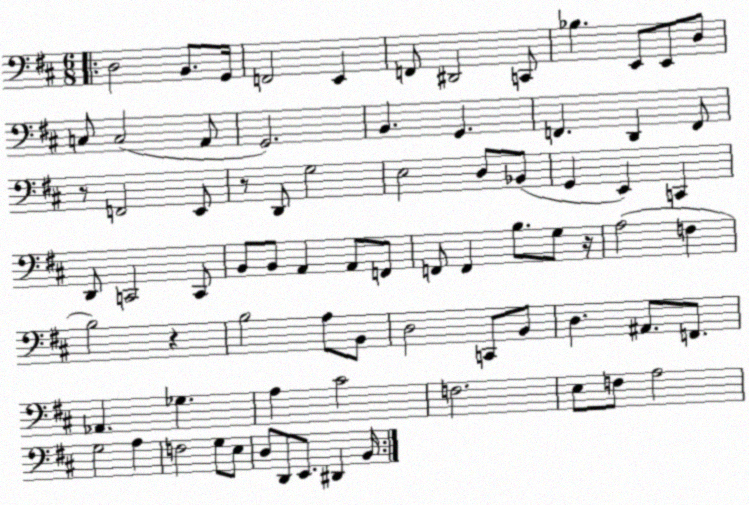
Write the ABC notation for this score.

X:1
T:
M:6/8
L:1/8
K:D clef=bass
|: D,4 B,,3/2 G,,/2 | =F,,4 E,,2 | =F,, ^D,,4 =C,, | _B,3 E,, E,, D, |
=C, (=C,4 A,, | G,,6) | B,,3 G,,3 | =F,,3 D,,2 =F,, |
z =F,,4 E,, | z D,, G,4 | E,4 D, (_B,, | G,,2 E,,2) =C,,2 |
D,, =C,,4 =C,, | B,, B,, A,,2 A,, =F,, | =F,, =F,,2 B,3/2 G, z/2 | (A,4 =F,2 |
B,4) z2 | B,4 A, B,, | D,4 =C,, B,, | D,3 ^A,,3/2 =F,,3/2 |
_A,,3 _G,3 | A,2 C4 | =F,6 | E, =F, A,4 |
G,4 A,2 | =F,4 G, E, | D, D,, E,,3/2 ^D,,2 B,,/2 :|